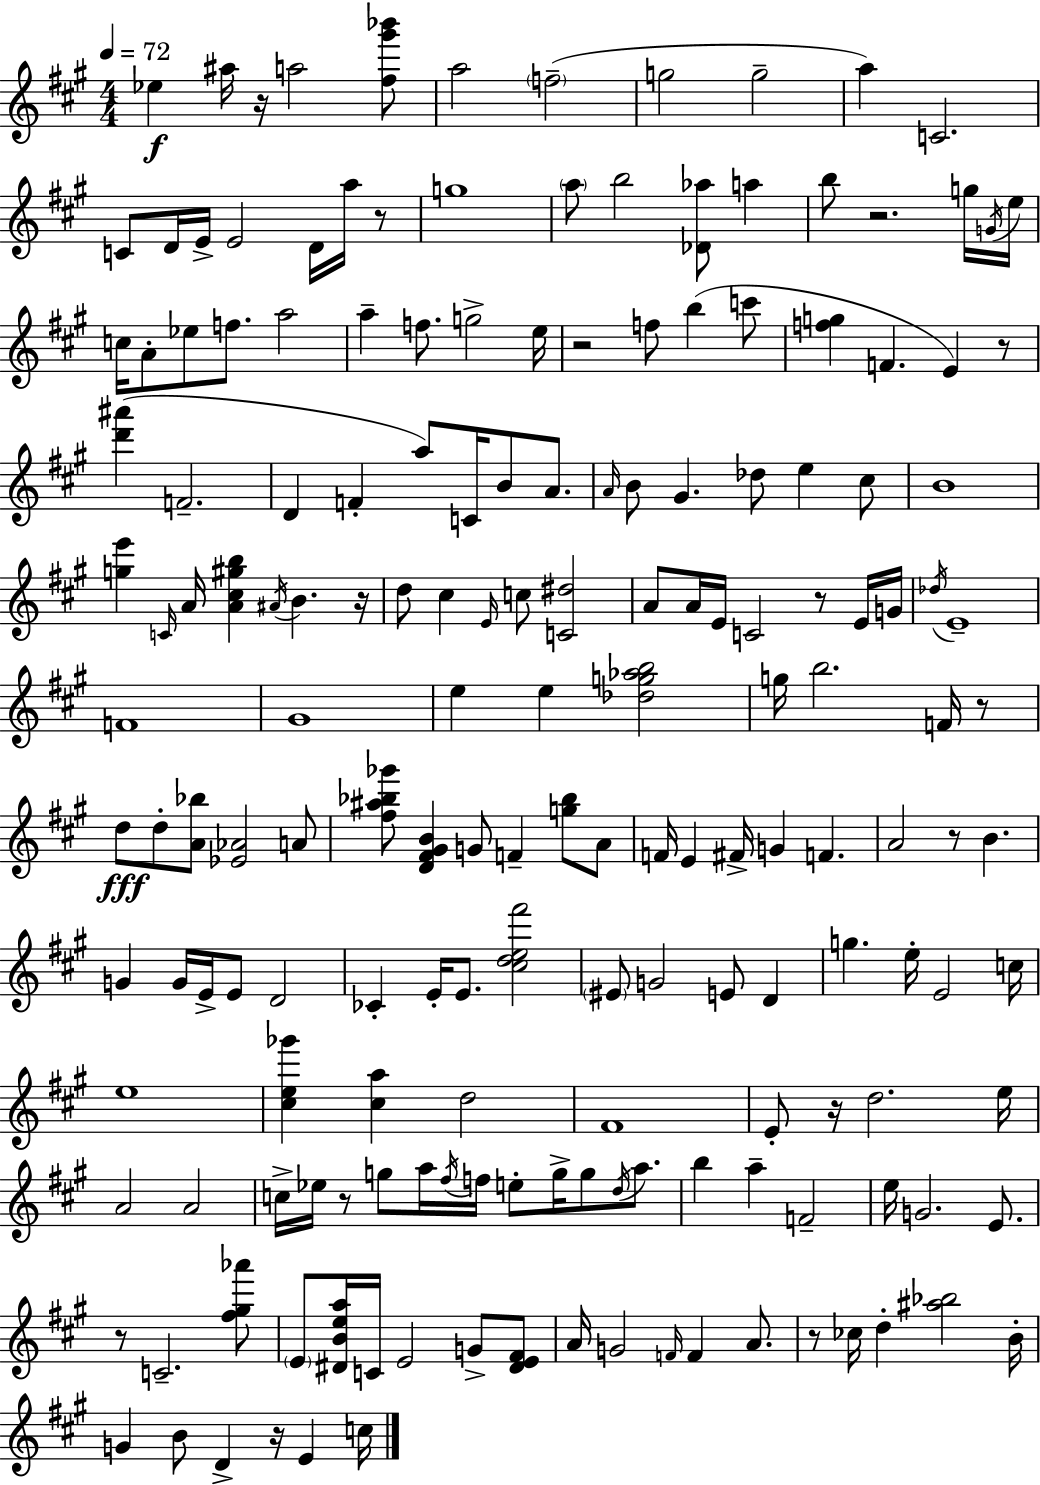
{
  \clef treble
  \numericTimeSignature
  \time 4/4
  \key a \major
  \tempo 4 = 72
  ees''4\f ais''16 r16 a''2 <fis'' gis''' bes'''>8 | a''2 \parenthesize f''2--( | g''2 g''2-- | a''4) c'2. | \break c'8 d'16 e'16-> e'2 d'16 a''16 r8 | g''1 | \parenthesize a''8 b''2 <des' aes''>8 a''4 | b''8 r2. g''16 \acciaccatura { g'16 } e''16 | \break c''16 a'8-. ees''8 f''8. a''2 | a''4-- f''8. g''2-> e''16 | r2 f''8 b''4( c'''8 | <f'' g''>4 f'4. e'4) r8 | \break <d''' ais'''>4( f'2.-- | d'4 f'4-. a''8) c'16 b'8 a'8. | \grace { a'16 } b'8 gis'4. des''8 e''4 cis''8 | b'1 | \break <g'' e'''>4 \grace { c'16 } a'16 <a' cis'' gis'' b''>4 \acciaccatura { ais'16 } b'4. r16 | d''8 cis''4 \grace { e'16 } c''8 <c' dis''>2 | a'8 a'16 e'16 c'2 r8 e'16 g'16 | \acciaccatura { des''16 } e'1-- | \break f'1 | gis'1 | e''4 e''4 <des'' g'' aes'' b''>2 | g''16 b''2. f'16 r8 | \break d''8\fff d''8-. <a' bes''>8 <ees' aes'>2 a'8 | <fis'' ais'' bes'' ges'''>8 <d' fis' gis' b'>4 g'8 f'4-- <g'' bes''>8 a'8 | f'16 e'4 fis'16-> g'4 f'4. | a'2 r8 b'4. | \break g'4 g'16 e'16-> e'8 d'2 | ces'4-. e'16-. e'8. <cis'' d'' e'' fis'''>2 | \parenthesize eis'8 g'2 e'8 d'4 | g''4. e''16-. e'2 c''16 | \break e''1 | <cis'' e'' ges'''>4 <cis'' a''>4 d''2 | fis'1 | e'8-. r16 d''2. e''16 | \break a'2 a'2 | c''16-> ees''16 r8 g''8 a''16 \acciaccatura { fis''16 } f''16 e''8-. g''16-> g''8 \acciaccatura { d''16 } a''8. | b''4 a''4-- f'2-- | e''16 g'2. e'8. | \break r8 c'2.-- <fis'' gis'' aes'''>8 | \parenthesize e'8 <dis' b' e'' a''>16 c'16 e'2 g'8-> <dis' e' fis'>8 | a'16 g'2 \grace { f'16 } f'4 a'8. | r8 ces''16 d''4-. <ais'' bes''>2 b'16-. | \break g'4 b'8 d'4-> r16 e'4 c''16 | \bar "|."
}